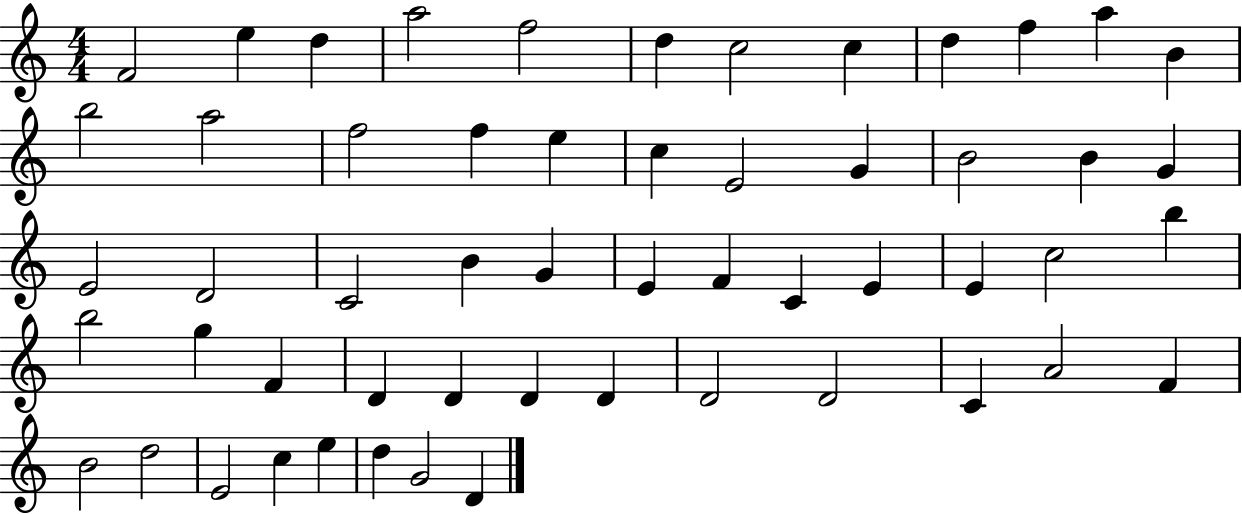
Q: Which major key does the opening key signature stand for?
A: C major